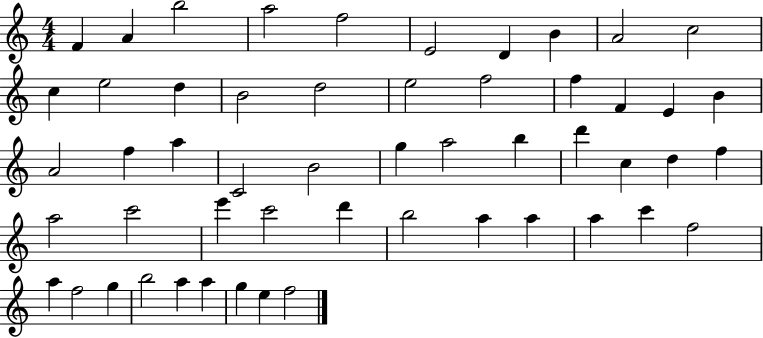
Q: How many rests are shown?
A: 0